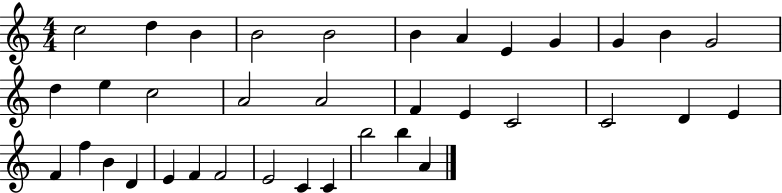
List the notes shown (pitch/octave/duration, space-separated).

C5/h D5/q B4/q B4/h B4/h B4/q A4/q E4/q G4/q G4/q B4/q G4/h D5/q E5/q C5/h A4/h A4/h F4/q E4/q C4/h C4/h D4/q E4/q F4/q F5/q B4/q D4/q E4/q F4/q F4/h E4/h C4/q C4/q B5/h B5/q A4/q